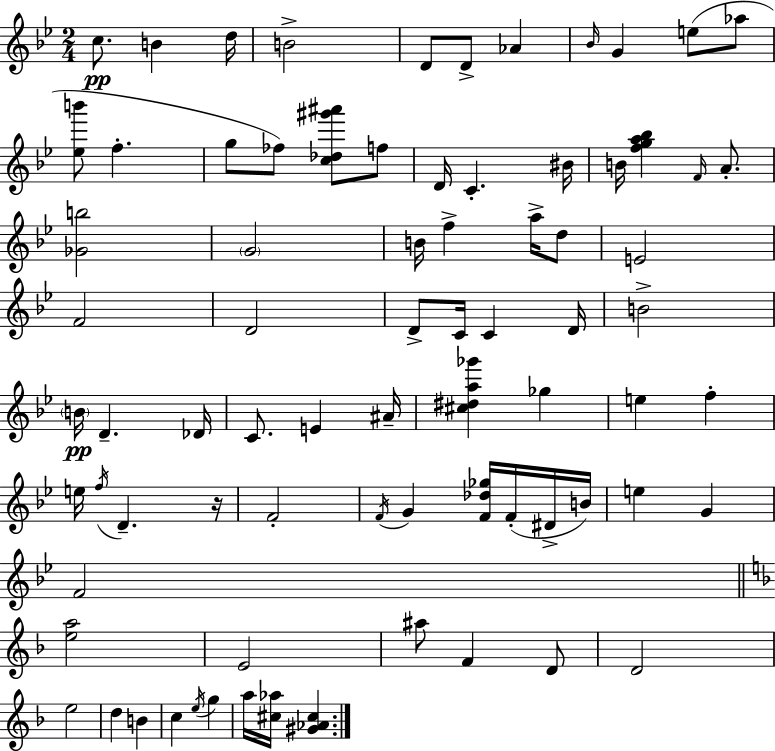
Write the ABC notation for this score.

X:1
T:
M:2/4
L:1/8
K:Gm
!pp!c3/2 =B2 d/2 | !accent!=B4 | D !accent!D _A2 | {B/2} G2 (=e _a |
[e=b'] .f3 | g _f) [c_d^g'^a'] =f | D/2 .C3 ^B/2 | =B/2 [fga_b]2 {F/2} .A3/2 |
[_G=b]4 | G4 | =B/2 !accent!f2 !accent!a/2 d | =E4 |
F4 | D4 | !accent!D C/2 C2 D/2 | !accent!=B4 |
!pp!=B/2 !tenuto!D3 _D/2 | C3/2 =E2 !tenuto!^A/2 | [^c^da_g']2 _g2 | =e2 .f2 |
=e/2 {/f/2} !tenuto!D3 z/2 | .F4 | {/F/2} G2 [F_d_g]/2 (.F/2 !accent!^D/2 =B/2) | =e2 G2 |
F4 ||
K:Dm
[ea]4 | E4 | ^a F2 D | D4 |
e4 | d2 =B2 | c2 {/e/2} g2 | a/2 [^c_a]/2 [^G_A^c]3 |]